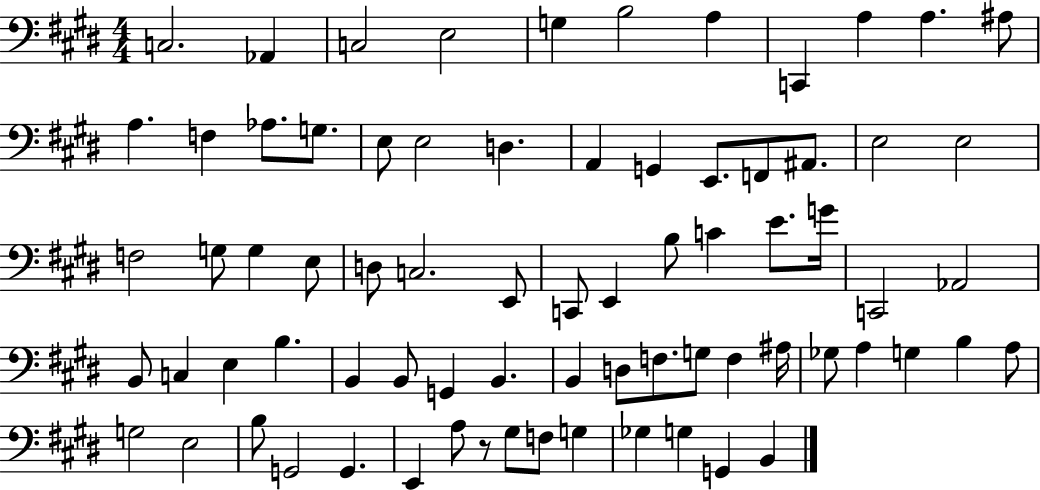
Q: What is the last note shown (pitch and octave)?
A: B2